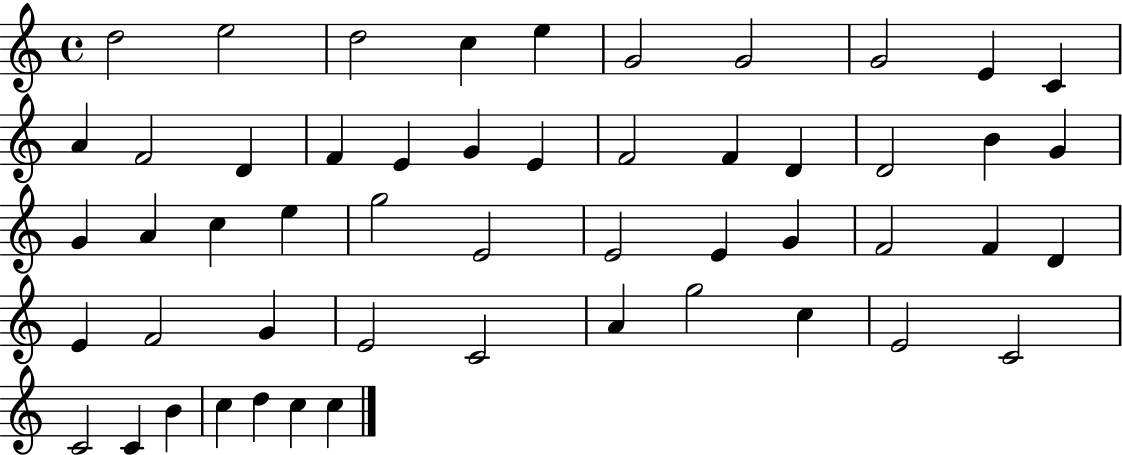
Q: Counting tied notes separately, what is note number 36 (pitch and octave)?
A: E4